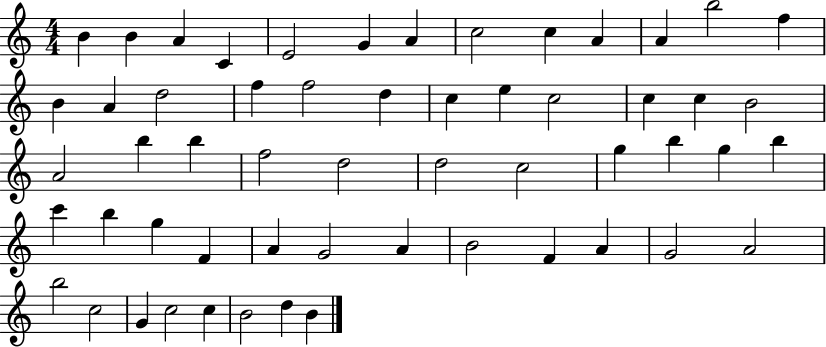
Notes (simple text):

B4/q B4/q A4/q C4/q E4/h G4/q A4/q C5/h C5/q A4/q A4/q B5/h F5/q B4/q A4/q D5/h F5/q F5/h D5/q C5/q E5/q C5/h C5/q C5/q B4/h A4/h B5/q B5/q F5/h D5/h D5/h C5/h G5/q B5/q G5/q B5/q C6/q B5/q G5/q F4/q A4/q G4/h A4/q B4/h F4/q A4/q G4/h A4/h B5/h C5/h G4/q C5/h C5/q B4/h D5/q B4/q